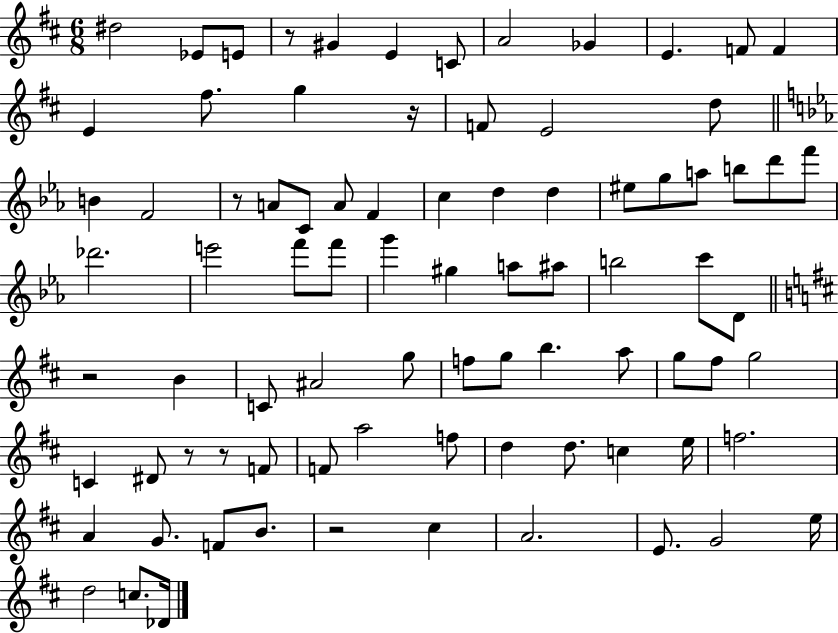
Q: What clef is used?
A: treble